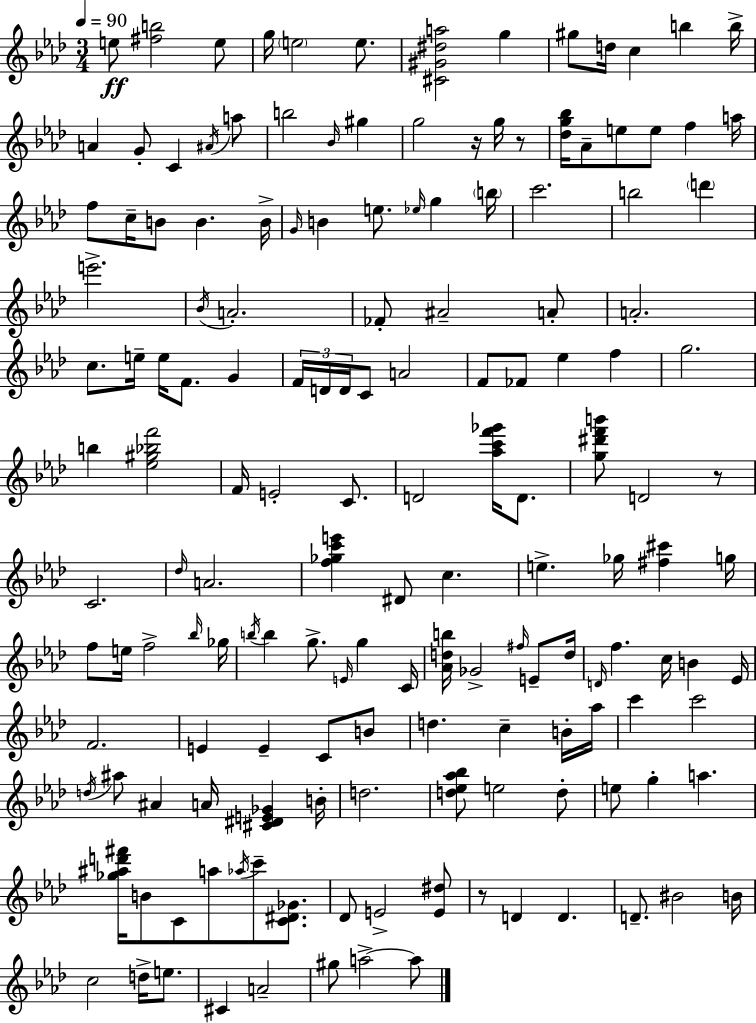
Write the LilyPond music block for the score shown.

{
  \clef treble
  \numericTimeSignature
  \time 3/4
  \key aes \major
  \tempo 4 = 90
  e''8\ff <fis'' b''>2 e''8 | g''16 \parenthesize e''2 e''8. | <cis' gis' dis'' a''>2 g''4 | gis''8 d''16 c''4 b''4 b''16-> | \break a'4 g'8-. c'4 \acciaccatura { ais'16 } a''8 | b''2 \grace { bes'16 } gis''4 | g''2 r16 g''16 r8 | <des'' g'' bes''>16 aes'8-- e''8 e''8 f''4 a''16 | \break f''8 c''16-- b'8 b'4. b'16-> | \grace { g'16 } b'4 e''8. \grace { ees''16 } g''4 \parenthesize b''16 | c'''2. | b''2 \parenthesize d'''4 | \break e'''2.-> | \acciaccatura { bes'16 } a'2.-. | fes'8-. ais'2-- a'8-. | a'2.-. | \break c''8. e''16-- e''16 f'8. g'4 | \tuplet 3/2 { f'16 d'16 d'16 } c'8 a'2 | f'8 fes'8 ees''4 f''4 | g''2. | \break b''4 <ees'' gis'' bes'' f'''>2 | f'16 e'2-. c'8. | d'2 <aes'' c''' f''' ges'''>16 d'8. | <g'' dis''' f''' b'''>8 d'2 r8 | \break c'2. | \grace { des''16 } a'2. | <f'' ges'' c''' e'''>4 dis'8 c''4. | e''4.-> ges''16 <fis'' cis'''>4 g''16 | \break f''8 e''16 f''2-> \grace { bes''16 } ges''16 | \acciaccatura { b''16 } b''4 g''8.-> \grace { e'16 } g''4 c'16 | <aes' d'' b''>16 ges'2-> \grace { fis''16 } e'8-- d''16 | \grace { d'16 } f''4. c''16 b'4 ees'16 | \break f'2. | e'4 e'4-- c'8 b'8 | d''4. c''4-- b'16-. aes''16 | c'''4 c'''2 | \break \acciaccatura { d''16 } ais''8 ais'4 a'16 <cis' dis' e' ges'>4 b'16-. | d''2. | <d'' ees'' aes'' bes''>8 e''2 d''8-. | e''8 g''4-. a''4. | \break <ges'' ais'' d''' fis'''>16 b'8 c'8 a''8 \acciaccatura { aes''16 } c'''8-- <c' dis' ges'>8. | des'8 e'2-> <e' dis''>8 | r8 d'4 d'4. | d'8.-- bis'2 b'16 | \break c''2 d''16-> e''8. | cis'4 a'2-- | gis''8 a''2->~ a''8 | \bar "|."
}